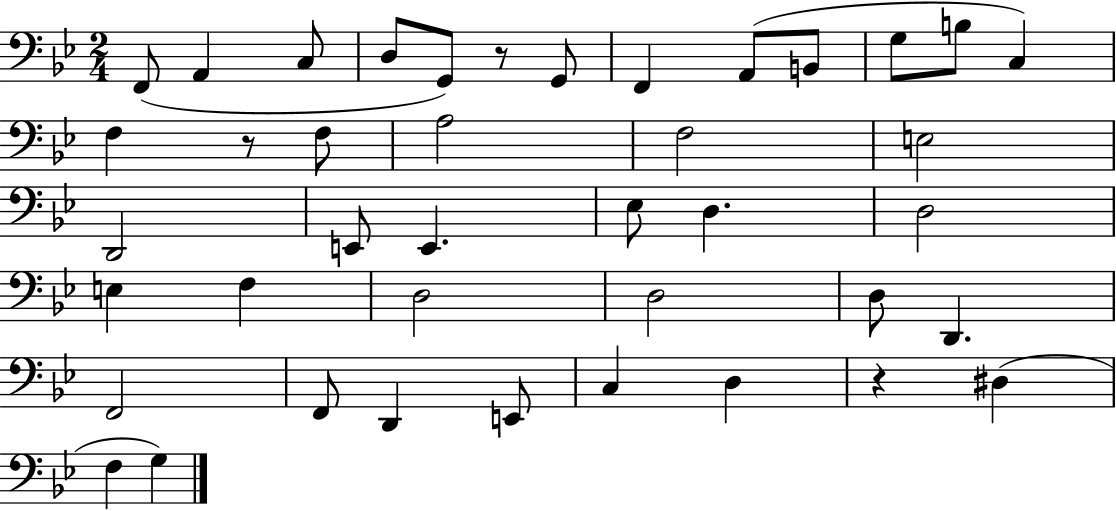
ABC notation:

X:1
T:
M:2/4
L:1/8
K:Bb clef=bass
(F,, A,,2 C, | D, G,,) z G,, | F,,2 (A,, =B,, | G, =B, C,2) |
F,2 z F, | A,4 | F,4 | =E,4 |
D,,4 | =E,, =E,,3 | E, D,3 | D,4 |
=E,2 F,2 | D,4 | D,4 | D, D,,3 |
F,,4 | F,, D,,2 =E,, | C,2 D,2 | z2 (^D,2 |
F,2 G,2) |]